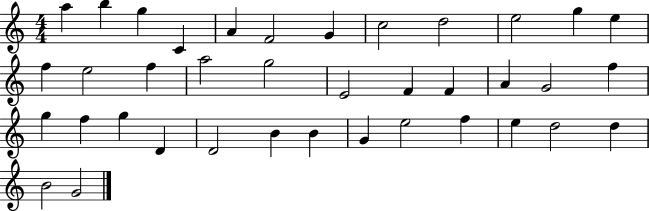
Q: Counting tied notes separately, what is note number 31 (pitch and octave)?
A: G4